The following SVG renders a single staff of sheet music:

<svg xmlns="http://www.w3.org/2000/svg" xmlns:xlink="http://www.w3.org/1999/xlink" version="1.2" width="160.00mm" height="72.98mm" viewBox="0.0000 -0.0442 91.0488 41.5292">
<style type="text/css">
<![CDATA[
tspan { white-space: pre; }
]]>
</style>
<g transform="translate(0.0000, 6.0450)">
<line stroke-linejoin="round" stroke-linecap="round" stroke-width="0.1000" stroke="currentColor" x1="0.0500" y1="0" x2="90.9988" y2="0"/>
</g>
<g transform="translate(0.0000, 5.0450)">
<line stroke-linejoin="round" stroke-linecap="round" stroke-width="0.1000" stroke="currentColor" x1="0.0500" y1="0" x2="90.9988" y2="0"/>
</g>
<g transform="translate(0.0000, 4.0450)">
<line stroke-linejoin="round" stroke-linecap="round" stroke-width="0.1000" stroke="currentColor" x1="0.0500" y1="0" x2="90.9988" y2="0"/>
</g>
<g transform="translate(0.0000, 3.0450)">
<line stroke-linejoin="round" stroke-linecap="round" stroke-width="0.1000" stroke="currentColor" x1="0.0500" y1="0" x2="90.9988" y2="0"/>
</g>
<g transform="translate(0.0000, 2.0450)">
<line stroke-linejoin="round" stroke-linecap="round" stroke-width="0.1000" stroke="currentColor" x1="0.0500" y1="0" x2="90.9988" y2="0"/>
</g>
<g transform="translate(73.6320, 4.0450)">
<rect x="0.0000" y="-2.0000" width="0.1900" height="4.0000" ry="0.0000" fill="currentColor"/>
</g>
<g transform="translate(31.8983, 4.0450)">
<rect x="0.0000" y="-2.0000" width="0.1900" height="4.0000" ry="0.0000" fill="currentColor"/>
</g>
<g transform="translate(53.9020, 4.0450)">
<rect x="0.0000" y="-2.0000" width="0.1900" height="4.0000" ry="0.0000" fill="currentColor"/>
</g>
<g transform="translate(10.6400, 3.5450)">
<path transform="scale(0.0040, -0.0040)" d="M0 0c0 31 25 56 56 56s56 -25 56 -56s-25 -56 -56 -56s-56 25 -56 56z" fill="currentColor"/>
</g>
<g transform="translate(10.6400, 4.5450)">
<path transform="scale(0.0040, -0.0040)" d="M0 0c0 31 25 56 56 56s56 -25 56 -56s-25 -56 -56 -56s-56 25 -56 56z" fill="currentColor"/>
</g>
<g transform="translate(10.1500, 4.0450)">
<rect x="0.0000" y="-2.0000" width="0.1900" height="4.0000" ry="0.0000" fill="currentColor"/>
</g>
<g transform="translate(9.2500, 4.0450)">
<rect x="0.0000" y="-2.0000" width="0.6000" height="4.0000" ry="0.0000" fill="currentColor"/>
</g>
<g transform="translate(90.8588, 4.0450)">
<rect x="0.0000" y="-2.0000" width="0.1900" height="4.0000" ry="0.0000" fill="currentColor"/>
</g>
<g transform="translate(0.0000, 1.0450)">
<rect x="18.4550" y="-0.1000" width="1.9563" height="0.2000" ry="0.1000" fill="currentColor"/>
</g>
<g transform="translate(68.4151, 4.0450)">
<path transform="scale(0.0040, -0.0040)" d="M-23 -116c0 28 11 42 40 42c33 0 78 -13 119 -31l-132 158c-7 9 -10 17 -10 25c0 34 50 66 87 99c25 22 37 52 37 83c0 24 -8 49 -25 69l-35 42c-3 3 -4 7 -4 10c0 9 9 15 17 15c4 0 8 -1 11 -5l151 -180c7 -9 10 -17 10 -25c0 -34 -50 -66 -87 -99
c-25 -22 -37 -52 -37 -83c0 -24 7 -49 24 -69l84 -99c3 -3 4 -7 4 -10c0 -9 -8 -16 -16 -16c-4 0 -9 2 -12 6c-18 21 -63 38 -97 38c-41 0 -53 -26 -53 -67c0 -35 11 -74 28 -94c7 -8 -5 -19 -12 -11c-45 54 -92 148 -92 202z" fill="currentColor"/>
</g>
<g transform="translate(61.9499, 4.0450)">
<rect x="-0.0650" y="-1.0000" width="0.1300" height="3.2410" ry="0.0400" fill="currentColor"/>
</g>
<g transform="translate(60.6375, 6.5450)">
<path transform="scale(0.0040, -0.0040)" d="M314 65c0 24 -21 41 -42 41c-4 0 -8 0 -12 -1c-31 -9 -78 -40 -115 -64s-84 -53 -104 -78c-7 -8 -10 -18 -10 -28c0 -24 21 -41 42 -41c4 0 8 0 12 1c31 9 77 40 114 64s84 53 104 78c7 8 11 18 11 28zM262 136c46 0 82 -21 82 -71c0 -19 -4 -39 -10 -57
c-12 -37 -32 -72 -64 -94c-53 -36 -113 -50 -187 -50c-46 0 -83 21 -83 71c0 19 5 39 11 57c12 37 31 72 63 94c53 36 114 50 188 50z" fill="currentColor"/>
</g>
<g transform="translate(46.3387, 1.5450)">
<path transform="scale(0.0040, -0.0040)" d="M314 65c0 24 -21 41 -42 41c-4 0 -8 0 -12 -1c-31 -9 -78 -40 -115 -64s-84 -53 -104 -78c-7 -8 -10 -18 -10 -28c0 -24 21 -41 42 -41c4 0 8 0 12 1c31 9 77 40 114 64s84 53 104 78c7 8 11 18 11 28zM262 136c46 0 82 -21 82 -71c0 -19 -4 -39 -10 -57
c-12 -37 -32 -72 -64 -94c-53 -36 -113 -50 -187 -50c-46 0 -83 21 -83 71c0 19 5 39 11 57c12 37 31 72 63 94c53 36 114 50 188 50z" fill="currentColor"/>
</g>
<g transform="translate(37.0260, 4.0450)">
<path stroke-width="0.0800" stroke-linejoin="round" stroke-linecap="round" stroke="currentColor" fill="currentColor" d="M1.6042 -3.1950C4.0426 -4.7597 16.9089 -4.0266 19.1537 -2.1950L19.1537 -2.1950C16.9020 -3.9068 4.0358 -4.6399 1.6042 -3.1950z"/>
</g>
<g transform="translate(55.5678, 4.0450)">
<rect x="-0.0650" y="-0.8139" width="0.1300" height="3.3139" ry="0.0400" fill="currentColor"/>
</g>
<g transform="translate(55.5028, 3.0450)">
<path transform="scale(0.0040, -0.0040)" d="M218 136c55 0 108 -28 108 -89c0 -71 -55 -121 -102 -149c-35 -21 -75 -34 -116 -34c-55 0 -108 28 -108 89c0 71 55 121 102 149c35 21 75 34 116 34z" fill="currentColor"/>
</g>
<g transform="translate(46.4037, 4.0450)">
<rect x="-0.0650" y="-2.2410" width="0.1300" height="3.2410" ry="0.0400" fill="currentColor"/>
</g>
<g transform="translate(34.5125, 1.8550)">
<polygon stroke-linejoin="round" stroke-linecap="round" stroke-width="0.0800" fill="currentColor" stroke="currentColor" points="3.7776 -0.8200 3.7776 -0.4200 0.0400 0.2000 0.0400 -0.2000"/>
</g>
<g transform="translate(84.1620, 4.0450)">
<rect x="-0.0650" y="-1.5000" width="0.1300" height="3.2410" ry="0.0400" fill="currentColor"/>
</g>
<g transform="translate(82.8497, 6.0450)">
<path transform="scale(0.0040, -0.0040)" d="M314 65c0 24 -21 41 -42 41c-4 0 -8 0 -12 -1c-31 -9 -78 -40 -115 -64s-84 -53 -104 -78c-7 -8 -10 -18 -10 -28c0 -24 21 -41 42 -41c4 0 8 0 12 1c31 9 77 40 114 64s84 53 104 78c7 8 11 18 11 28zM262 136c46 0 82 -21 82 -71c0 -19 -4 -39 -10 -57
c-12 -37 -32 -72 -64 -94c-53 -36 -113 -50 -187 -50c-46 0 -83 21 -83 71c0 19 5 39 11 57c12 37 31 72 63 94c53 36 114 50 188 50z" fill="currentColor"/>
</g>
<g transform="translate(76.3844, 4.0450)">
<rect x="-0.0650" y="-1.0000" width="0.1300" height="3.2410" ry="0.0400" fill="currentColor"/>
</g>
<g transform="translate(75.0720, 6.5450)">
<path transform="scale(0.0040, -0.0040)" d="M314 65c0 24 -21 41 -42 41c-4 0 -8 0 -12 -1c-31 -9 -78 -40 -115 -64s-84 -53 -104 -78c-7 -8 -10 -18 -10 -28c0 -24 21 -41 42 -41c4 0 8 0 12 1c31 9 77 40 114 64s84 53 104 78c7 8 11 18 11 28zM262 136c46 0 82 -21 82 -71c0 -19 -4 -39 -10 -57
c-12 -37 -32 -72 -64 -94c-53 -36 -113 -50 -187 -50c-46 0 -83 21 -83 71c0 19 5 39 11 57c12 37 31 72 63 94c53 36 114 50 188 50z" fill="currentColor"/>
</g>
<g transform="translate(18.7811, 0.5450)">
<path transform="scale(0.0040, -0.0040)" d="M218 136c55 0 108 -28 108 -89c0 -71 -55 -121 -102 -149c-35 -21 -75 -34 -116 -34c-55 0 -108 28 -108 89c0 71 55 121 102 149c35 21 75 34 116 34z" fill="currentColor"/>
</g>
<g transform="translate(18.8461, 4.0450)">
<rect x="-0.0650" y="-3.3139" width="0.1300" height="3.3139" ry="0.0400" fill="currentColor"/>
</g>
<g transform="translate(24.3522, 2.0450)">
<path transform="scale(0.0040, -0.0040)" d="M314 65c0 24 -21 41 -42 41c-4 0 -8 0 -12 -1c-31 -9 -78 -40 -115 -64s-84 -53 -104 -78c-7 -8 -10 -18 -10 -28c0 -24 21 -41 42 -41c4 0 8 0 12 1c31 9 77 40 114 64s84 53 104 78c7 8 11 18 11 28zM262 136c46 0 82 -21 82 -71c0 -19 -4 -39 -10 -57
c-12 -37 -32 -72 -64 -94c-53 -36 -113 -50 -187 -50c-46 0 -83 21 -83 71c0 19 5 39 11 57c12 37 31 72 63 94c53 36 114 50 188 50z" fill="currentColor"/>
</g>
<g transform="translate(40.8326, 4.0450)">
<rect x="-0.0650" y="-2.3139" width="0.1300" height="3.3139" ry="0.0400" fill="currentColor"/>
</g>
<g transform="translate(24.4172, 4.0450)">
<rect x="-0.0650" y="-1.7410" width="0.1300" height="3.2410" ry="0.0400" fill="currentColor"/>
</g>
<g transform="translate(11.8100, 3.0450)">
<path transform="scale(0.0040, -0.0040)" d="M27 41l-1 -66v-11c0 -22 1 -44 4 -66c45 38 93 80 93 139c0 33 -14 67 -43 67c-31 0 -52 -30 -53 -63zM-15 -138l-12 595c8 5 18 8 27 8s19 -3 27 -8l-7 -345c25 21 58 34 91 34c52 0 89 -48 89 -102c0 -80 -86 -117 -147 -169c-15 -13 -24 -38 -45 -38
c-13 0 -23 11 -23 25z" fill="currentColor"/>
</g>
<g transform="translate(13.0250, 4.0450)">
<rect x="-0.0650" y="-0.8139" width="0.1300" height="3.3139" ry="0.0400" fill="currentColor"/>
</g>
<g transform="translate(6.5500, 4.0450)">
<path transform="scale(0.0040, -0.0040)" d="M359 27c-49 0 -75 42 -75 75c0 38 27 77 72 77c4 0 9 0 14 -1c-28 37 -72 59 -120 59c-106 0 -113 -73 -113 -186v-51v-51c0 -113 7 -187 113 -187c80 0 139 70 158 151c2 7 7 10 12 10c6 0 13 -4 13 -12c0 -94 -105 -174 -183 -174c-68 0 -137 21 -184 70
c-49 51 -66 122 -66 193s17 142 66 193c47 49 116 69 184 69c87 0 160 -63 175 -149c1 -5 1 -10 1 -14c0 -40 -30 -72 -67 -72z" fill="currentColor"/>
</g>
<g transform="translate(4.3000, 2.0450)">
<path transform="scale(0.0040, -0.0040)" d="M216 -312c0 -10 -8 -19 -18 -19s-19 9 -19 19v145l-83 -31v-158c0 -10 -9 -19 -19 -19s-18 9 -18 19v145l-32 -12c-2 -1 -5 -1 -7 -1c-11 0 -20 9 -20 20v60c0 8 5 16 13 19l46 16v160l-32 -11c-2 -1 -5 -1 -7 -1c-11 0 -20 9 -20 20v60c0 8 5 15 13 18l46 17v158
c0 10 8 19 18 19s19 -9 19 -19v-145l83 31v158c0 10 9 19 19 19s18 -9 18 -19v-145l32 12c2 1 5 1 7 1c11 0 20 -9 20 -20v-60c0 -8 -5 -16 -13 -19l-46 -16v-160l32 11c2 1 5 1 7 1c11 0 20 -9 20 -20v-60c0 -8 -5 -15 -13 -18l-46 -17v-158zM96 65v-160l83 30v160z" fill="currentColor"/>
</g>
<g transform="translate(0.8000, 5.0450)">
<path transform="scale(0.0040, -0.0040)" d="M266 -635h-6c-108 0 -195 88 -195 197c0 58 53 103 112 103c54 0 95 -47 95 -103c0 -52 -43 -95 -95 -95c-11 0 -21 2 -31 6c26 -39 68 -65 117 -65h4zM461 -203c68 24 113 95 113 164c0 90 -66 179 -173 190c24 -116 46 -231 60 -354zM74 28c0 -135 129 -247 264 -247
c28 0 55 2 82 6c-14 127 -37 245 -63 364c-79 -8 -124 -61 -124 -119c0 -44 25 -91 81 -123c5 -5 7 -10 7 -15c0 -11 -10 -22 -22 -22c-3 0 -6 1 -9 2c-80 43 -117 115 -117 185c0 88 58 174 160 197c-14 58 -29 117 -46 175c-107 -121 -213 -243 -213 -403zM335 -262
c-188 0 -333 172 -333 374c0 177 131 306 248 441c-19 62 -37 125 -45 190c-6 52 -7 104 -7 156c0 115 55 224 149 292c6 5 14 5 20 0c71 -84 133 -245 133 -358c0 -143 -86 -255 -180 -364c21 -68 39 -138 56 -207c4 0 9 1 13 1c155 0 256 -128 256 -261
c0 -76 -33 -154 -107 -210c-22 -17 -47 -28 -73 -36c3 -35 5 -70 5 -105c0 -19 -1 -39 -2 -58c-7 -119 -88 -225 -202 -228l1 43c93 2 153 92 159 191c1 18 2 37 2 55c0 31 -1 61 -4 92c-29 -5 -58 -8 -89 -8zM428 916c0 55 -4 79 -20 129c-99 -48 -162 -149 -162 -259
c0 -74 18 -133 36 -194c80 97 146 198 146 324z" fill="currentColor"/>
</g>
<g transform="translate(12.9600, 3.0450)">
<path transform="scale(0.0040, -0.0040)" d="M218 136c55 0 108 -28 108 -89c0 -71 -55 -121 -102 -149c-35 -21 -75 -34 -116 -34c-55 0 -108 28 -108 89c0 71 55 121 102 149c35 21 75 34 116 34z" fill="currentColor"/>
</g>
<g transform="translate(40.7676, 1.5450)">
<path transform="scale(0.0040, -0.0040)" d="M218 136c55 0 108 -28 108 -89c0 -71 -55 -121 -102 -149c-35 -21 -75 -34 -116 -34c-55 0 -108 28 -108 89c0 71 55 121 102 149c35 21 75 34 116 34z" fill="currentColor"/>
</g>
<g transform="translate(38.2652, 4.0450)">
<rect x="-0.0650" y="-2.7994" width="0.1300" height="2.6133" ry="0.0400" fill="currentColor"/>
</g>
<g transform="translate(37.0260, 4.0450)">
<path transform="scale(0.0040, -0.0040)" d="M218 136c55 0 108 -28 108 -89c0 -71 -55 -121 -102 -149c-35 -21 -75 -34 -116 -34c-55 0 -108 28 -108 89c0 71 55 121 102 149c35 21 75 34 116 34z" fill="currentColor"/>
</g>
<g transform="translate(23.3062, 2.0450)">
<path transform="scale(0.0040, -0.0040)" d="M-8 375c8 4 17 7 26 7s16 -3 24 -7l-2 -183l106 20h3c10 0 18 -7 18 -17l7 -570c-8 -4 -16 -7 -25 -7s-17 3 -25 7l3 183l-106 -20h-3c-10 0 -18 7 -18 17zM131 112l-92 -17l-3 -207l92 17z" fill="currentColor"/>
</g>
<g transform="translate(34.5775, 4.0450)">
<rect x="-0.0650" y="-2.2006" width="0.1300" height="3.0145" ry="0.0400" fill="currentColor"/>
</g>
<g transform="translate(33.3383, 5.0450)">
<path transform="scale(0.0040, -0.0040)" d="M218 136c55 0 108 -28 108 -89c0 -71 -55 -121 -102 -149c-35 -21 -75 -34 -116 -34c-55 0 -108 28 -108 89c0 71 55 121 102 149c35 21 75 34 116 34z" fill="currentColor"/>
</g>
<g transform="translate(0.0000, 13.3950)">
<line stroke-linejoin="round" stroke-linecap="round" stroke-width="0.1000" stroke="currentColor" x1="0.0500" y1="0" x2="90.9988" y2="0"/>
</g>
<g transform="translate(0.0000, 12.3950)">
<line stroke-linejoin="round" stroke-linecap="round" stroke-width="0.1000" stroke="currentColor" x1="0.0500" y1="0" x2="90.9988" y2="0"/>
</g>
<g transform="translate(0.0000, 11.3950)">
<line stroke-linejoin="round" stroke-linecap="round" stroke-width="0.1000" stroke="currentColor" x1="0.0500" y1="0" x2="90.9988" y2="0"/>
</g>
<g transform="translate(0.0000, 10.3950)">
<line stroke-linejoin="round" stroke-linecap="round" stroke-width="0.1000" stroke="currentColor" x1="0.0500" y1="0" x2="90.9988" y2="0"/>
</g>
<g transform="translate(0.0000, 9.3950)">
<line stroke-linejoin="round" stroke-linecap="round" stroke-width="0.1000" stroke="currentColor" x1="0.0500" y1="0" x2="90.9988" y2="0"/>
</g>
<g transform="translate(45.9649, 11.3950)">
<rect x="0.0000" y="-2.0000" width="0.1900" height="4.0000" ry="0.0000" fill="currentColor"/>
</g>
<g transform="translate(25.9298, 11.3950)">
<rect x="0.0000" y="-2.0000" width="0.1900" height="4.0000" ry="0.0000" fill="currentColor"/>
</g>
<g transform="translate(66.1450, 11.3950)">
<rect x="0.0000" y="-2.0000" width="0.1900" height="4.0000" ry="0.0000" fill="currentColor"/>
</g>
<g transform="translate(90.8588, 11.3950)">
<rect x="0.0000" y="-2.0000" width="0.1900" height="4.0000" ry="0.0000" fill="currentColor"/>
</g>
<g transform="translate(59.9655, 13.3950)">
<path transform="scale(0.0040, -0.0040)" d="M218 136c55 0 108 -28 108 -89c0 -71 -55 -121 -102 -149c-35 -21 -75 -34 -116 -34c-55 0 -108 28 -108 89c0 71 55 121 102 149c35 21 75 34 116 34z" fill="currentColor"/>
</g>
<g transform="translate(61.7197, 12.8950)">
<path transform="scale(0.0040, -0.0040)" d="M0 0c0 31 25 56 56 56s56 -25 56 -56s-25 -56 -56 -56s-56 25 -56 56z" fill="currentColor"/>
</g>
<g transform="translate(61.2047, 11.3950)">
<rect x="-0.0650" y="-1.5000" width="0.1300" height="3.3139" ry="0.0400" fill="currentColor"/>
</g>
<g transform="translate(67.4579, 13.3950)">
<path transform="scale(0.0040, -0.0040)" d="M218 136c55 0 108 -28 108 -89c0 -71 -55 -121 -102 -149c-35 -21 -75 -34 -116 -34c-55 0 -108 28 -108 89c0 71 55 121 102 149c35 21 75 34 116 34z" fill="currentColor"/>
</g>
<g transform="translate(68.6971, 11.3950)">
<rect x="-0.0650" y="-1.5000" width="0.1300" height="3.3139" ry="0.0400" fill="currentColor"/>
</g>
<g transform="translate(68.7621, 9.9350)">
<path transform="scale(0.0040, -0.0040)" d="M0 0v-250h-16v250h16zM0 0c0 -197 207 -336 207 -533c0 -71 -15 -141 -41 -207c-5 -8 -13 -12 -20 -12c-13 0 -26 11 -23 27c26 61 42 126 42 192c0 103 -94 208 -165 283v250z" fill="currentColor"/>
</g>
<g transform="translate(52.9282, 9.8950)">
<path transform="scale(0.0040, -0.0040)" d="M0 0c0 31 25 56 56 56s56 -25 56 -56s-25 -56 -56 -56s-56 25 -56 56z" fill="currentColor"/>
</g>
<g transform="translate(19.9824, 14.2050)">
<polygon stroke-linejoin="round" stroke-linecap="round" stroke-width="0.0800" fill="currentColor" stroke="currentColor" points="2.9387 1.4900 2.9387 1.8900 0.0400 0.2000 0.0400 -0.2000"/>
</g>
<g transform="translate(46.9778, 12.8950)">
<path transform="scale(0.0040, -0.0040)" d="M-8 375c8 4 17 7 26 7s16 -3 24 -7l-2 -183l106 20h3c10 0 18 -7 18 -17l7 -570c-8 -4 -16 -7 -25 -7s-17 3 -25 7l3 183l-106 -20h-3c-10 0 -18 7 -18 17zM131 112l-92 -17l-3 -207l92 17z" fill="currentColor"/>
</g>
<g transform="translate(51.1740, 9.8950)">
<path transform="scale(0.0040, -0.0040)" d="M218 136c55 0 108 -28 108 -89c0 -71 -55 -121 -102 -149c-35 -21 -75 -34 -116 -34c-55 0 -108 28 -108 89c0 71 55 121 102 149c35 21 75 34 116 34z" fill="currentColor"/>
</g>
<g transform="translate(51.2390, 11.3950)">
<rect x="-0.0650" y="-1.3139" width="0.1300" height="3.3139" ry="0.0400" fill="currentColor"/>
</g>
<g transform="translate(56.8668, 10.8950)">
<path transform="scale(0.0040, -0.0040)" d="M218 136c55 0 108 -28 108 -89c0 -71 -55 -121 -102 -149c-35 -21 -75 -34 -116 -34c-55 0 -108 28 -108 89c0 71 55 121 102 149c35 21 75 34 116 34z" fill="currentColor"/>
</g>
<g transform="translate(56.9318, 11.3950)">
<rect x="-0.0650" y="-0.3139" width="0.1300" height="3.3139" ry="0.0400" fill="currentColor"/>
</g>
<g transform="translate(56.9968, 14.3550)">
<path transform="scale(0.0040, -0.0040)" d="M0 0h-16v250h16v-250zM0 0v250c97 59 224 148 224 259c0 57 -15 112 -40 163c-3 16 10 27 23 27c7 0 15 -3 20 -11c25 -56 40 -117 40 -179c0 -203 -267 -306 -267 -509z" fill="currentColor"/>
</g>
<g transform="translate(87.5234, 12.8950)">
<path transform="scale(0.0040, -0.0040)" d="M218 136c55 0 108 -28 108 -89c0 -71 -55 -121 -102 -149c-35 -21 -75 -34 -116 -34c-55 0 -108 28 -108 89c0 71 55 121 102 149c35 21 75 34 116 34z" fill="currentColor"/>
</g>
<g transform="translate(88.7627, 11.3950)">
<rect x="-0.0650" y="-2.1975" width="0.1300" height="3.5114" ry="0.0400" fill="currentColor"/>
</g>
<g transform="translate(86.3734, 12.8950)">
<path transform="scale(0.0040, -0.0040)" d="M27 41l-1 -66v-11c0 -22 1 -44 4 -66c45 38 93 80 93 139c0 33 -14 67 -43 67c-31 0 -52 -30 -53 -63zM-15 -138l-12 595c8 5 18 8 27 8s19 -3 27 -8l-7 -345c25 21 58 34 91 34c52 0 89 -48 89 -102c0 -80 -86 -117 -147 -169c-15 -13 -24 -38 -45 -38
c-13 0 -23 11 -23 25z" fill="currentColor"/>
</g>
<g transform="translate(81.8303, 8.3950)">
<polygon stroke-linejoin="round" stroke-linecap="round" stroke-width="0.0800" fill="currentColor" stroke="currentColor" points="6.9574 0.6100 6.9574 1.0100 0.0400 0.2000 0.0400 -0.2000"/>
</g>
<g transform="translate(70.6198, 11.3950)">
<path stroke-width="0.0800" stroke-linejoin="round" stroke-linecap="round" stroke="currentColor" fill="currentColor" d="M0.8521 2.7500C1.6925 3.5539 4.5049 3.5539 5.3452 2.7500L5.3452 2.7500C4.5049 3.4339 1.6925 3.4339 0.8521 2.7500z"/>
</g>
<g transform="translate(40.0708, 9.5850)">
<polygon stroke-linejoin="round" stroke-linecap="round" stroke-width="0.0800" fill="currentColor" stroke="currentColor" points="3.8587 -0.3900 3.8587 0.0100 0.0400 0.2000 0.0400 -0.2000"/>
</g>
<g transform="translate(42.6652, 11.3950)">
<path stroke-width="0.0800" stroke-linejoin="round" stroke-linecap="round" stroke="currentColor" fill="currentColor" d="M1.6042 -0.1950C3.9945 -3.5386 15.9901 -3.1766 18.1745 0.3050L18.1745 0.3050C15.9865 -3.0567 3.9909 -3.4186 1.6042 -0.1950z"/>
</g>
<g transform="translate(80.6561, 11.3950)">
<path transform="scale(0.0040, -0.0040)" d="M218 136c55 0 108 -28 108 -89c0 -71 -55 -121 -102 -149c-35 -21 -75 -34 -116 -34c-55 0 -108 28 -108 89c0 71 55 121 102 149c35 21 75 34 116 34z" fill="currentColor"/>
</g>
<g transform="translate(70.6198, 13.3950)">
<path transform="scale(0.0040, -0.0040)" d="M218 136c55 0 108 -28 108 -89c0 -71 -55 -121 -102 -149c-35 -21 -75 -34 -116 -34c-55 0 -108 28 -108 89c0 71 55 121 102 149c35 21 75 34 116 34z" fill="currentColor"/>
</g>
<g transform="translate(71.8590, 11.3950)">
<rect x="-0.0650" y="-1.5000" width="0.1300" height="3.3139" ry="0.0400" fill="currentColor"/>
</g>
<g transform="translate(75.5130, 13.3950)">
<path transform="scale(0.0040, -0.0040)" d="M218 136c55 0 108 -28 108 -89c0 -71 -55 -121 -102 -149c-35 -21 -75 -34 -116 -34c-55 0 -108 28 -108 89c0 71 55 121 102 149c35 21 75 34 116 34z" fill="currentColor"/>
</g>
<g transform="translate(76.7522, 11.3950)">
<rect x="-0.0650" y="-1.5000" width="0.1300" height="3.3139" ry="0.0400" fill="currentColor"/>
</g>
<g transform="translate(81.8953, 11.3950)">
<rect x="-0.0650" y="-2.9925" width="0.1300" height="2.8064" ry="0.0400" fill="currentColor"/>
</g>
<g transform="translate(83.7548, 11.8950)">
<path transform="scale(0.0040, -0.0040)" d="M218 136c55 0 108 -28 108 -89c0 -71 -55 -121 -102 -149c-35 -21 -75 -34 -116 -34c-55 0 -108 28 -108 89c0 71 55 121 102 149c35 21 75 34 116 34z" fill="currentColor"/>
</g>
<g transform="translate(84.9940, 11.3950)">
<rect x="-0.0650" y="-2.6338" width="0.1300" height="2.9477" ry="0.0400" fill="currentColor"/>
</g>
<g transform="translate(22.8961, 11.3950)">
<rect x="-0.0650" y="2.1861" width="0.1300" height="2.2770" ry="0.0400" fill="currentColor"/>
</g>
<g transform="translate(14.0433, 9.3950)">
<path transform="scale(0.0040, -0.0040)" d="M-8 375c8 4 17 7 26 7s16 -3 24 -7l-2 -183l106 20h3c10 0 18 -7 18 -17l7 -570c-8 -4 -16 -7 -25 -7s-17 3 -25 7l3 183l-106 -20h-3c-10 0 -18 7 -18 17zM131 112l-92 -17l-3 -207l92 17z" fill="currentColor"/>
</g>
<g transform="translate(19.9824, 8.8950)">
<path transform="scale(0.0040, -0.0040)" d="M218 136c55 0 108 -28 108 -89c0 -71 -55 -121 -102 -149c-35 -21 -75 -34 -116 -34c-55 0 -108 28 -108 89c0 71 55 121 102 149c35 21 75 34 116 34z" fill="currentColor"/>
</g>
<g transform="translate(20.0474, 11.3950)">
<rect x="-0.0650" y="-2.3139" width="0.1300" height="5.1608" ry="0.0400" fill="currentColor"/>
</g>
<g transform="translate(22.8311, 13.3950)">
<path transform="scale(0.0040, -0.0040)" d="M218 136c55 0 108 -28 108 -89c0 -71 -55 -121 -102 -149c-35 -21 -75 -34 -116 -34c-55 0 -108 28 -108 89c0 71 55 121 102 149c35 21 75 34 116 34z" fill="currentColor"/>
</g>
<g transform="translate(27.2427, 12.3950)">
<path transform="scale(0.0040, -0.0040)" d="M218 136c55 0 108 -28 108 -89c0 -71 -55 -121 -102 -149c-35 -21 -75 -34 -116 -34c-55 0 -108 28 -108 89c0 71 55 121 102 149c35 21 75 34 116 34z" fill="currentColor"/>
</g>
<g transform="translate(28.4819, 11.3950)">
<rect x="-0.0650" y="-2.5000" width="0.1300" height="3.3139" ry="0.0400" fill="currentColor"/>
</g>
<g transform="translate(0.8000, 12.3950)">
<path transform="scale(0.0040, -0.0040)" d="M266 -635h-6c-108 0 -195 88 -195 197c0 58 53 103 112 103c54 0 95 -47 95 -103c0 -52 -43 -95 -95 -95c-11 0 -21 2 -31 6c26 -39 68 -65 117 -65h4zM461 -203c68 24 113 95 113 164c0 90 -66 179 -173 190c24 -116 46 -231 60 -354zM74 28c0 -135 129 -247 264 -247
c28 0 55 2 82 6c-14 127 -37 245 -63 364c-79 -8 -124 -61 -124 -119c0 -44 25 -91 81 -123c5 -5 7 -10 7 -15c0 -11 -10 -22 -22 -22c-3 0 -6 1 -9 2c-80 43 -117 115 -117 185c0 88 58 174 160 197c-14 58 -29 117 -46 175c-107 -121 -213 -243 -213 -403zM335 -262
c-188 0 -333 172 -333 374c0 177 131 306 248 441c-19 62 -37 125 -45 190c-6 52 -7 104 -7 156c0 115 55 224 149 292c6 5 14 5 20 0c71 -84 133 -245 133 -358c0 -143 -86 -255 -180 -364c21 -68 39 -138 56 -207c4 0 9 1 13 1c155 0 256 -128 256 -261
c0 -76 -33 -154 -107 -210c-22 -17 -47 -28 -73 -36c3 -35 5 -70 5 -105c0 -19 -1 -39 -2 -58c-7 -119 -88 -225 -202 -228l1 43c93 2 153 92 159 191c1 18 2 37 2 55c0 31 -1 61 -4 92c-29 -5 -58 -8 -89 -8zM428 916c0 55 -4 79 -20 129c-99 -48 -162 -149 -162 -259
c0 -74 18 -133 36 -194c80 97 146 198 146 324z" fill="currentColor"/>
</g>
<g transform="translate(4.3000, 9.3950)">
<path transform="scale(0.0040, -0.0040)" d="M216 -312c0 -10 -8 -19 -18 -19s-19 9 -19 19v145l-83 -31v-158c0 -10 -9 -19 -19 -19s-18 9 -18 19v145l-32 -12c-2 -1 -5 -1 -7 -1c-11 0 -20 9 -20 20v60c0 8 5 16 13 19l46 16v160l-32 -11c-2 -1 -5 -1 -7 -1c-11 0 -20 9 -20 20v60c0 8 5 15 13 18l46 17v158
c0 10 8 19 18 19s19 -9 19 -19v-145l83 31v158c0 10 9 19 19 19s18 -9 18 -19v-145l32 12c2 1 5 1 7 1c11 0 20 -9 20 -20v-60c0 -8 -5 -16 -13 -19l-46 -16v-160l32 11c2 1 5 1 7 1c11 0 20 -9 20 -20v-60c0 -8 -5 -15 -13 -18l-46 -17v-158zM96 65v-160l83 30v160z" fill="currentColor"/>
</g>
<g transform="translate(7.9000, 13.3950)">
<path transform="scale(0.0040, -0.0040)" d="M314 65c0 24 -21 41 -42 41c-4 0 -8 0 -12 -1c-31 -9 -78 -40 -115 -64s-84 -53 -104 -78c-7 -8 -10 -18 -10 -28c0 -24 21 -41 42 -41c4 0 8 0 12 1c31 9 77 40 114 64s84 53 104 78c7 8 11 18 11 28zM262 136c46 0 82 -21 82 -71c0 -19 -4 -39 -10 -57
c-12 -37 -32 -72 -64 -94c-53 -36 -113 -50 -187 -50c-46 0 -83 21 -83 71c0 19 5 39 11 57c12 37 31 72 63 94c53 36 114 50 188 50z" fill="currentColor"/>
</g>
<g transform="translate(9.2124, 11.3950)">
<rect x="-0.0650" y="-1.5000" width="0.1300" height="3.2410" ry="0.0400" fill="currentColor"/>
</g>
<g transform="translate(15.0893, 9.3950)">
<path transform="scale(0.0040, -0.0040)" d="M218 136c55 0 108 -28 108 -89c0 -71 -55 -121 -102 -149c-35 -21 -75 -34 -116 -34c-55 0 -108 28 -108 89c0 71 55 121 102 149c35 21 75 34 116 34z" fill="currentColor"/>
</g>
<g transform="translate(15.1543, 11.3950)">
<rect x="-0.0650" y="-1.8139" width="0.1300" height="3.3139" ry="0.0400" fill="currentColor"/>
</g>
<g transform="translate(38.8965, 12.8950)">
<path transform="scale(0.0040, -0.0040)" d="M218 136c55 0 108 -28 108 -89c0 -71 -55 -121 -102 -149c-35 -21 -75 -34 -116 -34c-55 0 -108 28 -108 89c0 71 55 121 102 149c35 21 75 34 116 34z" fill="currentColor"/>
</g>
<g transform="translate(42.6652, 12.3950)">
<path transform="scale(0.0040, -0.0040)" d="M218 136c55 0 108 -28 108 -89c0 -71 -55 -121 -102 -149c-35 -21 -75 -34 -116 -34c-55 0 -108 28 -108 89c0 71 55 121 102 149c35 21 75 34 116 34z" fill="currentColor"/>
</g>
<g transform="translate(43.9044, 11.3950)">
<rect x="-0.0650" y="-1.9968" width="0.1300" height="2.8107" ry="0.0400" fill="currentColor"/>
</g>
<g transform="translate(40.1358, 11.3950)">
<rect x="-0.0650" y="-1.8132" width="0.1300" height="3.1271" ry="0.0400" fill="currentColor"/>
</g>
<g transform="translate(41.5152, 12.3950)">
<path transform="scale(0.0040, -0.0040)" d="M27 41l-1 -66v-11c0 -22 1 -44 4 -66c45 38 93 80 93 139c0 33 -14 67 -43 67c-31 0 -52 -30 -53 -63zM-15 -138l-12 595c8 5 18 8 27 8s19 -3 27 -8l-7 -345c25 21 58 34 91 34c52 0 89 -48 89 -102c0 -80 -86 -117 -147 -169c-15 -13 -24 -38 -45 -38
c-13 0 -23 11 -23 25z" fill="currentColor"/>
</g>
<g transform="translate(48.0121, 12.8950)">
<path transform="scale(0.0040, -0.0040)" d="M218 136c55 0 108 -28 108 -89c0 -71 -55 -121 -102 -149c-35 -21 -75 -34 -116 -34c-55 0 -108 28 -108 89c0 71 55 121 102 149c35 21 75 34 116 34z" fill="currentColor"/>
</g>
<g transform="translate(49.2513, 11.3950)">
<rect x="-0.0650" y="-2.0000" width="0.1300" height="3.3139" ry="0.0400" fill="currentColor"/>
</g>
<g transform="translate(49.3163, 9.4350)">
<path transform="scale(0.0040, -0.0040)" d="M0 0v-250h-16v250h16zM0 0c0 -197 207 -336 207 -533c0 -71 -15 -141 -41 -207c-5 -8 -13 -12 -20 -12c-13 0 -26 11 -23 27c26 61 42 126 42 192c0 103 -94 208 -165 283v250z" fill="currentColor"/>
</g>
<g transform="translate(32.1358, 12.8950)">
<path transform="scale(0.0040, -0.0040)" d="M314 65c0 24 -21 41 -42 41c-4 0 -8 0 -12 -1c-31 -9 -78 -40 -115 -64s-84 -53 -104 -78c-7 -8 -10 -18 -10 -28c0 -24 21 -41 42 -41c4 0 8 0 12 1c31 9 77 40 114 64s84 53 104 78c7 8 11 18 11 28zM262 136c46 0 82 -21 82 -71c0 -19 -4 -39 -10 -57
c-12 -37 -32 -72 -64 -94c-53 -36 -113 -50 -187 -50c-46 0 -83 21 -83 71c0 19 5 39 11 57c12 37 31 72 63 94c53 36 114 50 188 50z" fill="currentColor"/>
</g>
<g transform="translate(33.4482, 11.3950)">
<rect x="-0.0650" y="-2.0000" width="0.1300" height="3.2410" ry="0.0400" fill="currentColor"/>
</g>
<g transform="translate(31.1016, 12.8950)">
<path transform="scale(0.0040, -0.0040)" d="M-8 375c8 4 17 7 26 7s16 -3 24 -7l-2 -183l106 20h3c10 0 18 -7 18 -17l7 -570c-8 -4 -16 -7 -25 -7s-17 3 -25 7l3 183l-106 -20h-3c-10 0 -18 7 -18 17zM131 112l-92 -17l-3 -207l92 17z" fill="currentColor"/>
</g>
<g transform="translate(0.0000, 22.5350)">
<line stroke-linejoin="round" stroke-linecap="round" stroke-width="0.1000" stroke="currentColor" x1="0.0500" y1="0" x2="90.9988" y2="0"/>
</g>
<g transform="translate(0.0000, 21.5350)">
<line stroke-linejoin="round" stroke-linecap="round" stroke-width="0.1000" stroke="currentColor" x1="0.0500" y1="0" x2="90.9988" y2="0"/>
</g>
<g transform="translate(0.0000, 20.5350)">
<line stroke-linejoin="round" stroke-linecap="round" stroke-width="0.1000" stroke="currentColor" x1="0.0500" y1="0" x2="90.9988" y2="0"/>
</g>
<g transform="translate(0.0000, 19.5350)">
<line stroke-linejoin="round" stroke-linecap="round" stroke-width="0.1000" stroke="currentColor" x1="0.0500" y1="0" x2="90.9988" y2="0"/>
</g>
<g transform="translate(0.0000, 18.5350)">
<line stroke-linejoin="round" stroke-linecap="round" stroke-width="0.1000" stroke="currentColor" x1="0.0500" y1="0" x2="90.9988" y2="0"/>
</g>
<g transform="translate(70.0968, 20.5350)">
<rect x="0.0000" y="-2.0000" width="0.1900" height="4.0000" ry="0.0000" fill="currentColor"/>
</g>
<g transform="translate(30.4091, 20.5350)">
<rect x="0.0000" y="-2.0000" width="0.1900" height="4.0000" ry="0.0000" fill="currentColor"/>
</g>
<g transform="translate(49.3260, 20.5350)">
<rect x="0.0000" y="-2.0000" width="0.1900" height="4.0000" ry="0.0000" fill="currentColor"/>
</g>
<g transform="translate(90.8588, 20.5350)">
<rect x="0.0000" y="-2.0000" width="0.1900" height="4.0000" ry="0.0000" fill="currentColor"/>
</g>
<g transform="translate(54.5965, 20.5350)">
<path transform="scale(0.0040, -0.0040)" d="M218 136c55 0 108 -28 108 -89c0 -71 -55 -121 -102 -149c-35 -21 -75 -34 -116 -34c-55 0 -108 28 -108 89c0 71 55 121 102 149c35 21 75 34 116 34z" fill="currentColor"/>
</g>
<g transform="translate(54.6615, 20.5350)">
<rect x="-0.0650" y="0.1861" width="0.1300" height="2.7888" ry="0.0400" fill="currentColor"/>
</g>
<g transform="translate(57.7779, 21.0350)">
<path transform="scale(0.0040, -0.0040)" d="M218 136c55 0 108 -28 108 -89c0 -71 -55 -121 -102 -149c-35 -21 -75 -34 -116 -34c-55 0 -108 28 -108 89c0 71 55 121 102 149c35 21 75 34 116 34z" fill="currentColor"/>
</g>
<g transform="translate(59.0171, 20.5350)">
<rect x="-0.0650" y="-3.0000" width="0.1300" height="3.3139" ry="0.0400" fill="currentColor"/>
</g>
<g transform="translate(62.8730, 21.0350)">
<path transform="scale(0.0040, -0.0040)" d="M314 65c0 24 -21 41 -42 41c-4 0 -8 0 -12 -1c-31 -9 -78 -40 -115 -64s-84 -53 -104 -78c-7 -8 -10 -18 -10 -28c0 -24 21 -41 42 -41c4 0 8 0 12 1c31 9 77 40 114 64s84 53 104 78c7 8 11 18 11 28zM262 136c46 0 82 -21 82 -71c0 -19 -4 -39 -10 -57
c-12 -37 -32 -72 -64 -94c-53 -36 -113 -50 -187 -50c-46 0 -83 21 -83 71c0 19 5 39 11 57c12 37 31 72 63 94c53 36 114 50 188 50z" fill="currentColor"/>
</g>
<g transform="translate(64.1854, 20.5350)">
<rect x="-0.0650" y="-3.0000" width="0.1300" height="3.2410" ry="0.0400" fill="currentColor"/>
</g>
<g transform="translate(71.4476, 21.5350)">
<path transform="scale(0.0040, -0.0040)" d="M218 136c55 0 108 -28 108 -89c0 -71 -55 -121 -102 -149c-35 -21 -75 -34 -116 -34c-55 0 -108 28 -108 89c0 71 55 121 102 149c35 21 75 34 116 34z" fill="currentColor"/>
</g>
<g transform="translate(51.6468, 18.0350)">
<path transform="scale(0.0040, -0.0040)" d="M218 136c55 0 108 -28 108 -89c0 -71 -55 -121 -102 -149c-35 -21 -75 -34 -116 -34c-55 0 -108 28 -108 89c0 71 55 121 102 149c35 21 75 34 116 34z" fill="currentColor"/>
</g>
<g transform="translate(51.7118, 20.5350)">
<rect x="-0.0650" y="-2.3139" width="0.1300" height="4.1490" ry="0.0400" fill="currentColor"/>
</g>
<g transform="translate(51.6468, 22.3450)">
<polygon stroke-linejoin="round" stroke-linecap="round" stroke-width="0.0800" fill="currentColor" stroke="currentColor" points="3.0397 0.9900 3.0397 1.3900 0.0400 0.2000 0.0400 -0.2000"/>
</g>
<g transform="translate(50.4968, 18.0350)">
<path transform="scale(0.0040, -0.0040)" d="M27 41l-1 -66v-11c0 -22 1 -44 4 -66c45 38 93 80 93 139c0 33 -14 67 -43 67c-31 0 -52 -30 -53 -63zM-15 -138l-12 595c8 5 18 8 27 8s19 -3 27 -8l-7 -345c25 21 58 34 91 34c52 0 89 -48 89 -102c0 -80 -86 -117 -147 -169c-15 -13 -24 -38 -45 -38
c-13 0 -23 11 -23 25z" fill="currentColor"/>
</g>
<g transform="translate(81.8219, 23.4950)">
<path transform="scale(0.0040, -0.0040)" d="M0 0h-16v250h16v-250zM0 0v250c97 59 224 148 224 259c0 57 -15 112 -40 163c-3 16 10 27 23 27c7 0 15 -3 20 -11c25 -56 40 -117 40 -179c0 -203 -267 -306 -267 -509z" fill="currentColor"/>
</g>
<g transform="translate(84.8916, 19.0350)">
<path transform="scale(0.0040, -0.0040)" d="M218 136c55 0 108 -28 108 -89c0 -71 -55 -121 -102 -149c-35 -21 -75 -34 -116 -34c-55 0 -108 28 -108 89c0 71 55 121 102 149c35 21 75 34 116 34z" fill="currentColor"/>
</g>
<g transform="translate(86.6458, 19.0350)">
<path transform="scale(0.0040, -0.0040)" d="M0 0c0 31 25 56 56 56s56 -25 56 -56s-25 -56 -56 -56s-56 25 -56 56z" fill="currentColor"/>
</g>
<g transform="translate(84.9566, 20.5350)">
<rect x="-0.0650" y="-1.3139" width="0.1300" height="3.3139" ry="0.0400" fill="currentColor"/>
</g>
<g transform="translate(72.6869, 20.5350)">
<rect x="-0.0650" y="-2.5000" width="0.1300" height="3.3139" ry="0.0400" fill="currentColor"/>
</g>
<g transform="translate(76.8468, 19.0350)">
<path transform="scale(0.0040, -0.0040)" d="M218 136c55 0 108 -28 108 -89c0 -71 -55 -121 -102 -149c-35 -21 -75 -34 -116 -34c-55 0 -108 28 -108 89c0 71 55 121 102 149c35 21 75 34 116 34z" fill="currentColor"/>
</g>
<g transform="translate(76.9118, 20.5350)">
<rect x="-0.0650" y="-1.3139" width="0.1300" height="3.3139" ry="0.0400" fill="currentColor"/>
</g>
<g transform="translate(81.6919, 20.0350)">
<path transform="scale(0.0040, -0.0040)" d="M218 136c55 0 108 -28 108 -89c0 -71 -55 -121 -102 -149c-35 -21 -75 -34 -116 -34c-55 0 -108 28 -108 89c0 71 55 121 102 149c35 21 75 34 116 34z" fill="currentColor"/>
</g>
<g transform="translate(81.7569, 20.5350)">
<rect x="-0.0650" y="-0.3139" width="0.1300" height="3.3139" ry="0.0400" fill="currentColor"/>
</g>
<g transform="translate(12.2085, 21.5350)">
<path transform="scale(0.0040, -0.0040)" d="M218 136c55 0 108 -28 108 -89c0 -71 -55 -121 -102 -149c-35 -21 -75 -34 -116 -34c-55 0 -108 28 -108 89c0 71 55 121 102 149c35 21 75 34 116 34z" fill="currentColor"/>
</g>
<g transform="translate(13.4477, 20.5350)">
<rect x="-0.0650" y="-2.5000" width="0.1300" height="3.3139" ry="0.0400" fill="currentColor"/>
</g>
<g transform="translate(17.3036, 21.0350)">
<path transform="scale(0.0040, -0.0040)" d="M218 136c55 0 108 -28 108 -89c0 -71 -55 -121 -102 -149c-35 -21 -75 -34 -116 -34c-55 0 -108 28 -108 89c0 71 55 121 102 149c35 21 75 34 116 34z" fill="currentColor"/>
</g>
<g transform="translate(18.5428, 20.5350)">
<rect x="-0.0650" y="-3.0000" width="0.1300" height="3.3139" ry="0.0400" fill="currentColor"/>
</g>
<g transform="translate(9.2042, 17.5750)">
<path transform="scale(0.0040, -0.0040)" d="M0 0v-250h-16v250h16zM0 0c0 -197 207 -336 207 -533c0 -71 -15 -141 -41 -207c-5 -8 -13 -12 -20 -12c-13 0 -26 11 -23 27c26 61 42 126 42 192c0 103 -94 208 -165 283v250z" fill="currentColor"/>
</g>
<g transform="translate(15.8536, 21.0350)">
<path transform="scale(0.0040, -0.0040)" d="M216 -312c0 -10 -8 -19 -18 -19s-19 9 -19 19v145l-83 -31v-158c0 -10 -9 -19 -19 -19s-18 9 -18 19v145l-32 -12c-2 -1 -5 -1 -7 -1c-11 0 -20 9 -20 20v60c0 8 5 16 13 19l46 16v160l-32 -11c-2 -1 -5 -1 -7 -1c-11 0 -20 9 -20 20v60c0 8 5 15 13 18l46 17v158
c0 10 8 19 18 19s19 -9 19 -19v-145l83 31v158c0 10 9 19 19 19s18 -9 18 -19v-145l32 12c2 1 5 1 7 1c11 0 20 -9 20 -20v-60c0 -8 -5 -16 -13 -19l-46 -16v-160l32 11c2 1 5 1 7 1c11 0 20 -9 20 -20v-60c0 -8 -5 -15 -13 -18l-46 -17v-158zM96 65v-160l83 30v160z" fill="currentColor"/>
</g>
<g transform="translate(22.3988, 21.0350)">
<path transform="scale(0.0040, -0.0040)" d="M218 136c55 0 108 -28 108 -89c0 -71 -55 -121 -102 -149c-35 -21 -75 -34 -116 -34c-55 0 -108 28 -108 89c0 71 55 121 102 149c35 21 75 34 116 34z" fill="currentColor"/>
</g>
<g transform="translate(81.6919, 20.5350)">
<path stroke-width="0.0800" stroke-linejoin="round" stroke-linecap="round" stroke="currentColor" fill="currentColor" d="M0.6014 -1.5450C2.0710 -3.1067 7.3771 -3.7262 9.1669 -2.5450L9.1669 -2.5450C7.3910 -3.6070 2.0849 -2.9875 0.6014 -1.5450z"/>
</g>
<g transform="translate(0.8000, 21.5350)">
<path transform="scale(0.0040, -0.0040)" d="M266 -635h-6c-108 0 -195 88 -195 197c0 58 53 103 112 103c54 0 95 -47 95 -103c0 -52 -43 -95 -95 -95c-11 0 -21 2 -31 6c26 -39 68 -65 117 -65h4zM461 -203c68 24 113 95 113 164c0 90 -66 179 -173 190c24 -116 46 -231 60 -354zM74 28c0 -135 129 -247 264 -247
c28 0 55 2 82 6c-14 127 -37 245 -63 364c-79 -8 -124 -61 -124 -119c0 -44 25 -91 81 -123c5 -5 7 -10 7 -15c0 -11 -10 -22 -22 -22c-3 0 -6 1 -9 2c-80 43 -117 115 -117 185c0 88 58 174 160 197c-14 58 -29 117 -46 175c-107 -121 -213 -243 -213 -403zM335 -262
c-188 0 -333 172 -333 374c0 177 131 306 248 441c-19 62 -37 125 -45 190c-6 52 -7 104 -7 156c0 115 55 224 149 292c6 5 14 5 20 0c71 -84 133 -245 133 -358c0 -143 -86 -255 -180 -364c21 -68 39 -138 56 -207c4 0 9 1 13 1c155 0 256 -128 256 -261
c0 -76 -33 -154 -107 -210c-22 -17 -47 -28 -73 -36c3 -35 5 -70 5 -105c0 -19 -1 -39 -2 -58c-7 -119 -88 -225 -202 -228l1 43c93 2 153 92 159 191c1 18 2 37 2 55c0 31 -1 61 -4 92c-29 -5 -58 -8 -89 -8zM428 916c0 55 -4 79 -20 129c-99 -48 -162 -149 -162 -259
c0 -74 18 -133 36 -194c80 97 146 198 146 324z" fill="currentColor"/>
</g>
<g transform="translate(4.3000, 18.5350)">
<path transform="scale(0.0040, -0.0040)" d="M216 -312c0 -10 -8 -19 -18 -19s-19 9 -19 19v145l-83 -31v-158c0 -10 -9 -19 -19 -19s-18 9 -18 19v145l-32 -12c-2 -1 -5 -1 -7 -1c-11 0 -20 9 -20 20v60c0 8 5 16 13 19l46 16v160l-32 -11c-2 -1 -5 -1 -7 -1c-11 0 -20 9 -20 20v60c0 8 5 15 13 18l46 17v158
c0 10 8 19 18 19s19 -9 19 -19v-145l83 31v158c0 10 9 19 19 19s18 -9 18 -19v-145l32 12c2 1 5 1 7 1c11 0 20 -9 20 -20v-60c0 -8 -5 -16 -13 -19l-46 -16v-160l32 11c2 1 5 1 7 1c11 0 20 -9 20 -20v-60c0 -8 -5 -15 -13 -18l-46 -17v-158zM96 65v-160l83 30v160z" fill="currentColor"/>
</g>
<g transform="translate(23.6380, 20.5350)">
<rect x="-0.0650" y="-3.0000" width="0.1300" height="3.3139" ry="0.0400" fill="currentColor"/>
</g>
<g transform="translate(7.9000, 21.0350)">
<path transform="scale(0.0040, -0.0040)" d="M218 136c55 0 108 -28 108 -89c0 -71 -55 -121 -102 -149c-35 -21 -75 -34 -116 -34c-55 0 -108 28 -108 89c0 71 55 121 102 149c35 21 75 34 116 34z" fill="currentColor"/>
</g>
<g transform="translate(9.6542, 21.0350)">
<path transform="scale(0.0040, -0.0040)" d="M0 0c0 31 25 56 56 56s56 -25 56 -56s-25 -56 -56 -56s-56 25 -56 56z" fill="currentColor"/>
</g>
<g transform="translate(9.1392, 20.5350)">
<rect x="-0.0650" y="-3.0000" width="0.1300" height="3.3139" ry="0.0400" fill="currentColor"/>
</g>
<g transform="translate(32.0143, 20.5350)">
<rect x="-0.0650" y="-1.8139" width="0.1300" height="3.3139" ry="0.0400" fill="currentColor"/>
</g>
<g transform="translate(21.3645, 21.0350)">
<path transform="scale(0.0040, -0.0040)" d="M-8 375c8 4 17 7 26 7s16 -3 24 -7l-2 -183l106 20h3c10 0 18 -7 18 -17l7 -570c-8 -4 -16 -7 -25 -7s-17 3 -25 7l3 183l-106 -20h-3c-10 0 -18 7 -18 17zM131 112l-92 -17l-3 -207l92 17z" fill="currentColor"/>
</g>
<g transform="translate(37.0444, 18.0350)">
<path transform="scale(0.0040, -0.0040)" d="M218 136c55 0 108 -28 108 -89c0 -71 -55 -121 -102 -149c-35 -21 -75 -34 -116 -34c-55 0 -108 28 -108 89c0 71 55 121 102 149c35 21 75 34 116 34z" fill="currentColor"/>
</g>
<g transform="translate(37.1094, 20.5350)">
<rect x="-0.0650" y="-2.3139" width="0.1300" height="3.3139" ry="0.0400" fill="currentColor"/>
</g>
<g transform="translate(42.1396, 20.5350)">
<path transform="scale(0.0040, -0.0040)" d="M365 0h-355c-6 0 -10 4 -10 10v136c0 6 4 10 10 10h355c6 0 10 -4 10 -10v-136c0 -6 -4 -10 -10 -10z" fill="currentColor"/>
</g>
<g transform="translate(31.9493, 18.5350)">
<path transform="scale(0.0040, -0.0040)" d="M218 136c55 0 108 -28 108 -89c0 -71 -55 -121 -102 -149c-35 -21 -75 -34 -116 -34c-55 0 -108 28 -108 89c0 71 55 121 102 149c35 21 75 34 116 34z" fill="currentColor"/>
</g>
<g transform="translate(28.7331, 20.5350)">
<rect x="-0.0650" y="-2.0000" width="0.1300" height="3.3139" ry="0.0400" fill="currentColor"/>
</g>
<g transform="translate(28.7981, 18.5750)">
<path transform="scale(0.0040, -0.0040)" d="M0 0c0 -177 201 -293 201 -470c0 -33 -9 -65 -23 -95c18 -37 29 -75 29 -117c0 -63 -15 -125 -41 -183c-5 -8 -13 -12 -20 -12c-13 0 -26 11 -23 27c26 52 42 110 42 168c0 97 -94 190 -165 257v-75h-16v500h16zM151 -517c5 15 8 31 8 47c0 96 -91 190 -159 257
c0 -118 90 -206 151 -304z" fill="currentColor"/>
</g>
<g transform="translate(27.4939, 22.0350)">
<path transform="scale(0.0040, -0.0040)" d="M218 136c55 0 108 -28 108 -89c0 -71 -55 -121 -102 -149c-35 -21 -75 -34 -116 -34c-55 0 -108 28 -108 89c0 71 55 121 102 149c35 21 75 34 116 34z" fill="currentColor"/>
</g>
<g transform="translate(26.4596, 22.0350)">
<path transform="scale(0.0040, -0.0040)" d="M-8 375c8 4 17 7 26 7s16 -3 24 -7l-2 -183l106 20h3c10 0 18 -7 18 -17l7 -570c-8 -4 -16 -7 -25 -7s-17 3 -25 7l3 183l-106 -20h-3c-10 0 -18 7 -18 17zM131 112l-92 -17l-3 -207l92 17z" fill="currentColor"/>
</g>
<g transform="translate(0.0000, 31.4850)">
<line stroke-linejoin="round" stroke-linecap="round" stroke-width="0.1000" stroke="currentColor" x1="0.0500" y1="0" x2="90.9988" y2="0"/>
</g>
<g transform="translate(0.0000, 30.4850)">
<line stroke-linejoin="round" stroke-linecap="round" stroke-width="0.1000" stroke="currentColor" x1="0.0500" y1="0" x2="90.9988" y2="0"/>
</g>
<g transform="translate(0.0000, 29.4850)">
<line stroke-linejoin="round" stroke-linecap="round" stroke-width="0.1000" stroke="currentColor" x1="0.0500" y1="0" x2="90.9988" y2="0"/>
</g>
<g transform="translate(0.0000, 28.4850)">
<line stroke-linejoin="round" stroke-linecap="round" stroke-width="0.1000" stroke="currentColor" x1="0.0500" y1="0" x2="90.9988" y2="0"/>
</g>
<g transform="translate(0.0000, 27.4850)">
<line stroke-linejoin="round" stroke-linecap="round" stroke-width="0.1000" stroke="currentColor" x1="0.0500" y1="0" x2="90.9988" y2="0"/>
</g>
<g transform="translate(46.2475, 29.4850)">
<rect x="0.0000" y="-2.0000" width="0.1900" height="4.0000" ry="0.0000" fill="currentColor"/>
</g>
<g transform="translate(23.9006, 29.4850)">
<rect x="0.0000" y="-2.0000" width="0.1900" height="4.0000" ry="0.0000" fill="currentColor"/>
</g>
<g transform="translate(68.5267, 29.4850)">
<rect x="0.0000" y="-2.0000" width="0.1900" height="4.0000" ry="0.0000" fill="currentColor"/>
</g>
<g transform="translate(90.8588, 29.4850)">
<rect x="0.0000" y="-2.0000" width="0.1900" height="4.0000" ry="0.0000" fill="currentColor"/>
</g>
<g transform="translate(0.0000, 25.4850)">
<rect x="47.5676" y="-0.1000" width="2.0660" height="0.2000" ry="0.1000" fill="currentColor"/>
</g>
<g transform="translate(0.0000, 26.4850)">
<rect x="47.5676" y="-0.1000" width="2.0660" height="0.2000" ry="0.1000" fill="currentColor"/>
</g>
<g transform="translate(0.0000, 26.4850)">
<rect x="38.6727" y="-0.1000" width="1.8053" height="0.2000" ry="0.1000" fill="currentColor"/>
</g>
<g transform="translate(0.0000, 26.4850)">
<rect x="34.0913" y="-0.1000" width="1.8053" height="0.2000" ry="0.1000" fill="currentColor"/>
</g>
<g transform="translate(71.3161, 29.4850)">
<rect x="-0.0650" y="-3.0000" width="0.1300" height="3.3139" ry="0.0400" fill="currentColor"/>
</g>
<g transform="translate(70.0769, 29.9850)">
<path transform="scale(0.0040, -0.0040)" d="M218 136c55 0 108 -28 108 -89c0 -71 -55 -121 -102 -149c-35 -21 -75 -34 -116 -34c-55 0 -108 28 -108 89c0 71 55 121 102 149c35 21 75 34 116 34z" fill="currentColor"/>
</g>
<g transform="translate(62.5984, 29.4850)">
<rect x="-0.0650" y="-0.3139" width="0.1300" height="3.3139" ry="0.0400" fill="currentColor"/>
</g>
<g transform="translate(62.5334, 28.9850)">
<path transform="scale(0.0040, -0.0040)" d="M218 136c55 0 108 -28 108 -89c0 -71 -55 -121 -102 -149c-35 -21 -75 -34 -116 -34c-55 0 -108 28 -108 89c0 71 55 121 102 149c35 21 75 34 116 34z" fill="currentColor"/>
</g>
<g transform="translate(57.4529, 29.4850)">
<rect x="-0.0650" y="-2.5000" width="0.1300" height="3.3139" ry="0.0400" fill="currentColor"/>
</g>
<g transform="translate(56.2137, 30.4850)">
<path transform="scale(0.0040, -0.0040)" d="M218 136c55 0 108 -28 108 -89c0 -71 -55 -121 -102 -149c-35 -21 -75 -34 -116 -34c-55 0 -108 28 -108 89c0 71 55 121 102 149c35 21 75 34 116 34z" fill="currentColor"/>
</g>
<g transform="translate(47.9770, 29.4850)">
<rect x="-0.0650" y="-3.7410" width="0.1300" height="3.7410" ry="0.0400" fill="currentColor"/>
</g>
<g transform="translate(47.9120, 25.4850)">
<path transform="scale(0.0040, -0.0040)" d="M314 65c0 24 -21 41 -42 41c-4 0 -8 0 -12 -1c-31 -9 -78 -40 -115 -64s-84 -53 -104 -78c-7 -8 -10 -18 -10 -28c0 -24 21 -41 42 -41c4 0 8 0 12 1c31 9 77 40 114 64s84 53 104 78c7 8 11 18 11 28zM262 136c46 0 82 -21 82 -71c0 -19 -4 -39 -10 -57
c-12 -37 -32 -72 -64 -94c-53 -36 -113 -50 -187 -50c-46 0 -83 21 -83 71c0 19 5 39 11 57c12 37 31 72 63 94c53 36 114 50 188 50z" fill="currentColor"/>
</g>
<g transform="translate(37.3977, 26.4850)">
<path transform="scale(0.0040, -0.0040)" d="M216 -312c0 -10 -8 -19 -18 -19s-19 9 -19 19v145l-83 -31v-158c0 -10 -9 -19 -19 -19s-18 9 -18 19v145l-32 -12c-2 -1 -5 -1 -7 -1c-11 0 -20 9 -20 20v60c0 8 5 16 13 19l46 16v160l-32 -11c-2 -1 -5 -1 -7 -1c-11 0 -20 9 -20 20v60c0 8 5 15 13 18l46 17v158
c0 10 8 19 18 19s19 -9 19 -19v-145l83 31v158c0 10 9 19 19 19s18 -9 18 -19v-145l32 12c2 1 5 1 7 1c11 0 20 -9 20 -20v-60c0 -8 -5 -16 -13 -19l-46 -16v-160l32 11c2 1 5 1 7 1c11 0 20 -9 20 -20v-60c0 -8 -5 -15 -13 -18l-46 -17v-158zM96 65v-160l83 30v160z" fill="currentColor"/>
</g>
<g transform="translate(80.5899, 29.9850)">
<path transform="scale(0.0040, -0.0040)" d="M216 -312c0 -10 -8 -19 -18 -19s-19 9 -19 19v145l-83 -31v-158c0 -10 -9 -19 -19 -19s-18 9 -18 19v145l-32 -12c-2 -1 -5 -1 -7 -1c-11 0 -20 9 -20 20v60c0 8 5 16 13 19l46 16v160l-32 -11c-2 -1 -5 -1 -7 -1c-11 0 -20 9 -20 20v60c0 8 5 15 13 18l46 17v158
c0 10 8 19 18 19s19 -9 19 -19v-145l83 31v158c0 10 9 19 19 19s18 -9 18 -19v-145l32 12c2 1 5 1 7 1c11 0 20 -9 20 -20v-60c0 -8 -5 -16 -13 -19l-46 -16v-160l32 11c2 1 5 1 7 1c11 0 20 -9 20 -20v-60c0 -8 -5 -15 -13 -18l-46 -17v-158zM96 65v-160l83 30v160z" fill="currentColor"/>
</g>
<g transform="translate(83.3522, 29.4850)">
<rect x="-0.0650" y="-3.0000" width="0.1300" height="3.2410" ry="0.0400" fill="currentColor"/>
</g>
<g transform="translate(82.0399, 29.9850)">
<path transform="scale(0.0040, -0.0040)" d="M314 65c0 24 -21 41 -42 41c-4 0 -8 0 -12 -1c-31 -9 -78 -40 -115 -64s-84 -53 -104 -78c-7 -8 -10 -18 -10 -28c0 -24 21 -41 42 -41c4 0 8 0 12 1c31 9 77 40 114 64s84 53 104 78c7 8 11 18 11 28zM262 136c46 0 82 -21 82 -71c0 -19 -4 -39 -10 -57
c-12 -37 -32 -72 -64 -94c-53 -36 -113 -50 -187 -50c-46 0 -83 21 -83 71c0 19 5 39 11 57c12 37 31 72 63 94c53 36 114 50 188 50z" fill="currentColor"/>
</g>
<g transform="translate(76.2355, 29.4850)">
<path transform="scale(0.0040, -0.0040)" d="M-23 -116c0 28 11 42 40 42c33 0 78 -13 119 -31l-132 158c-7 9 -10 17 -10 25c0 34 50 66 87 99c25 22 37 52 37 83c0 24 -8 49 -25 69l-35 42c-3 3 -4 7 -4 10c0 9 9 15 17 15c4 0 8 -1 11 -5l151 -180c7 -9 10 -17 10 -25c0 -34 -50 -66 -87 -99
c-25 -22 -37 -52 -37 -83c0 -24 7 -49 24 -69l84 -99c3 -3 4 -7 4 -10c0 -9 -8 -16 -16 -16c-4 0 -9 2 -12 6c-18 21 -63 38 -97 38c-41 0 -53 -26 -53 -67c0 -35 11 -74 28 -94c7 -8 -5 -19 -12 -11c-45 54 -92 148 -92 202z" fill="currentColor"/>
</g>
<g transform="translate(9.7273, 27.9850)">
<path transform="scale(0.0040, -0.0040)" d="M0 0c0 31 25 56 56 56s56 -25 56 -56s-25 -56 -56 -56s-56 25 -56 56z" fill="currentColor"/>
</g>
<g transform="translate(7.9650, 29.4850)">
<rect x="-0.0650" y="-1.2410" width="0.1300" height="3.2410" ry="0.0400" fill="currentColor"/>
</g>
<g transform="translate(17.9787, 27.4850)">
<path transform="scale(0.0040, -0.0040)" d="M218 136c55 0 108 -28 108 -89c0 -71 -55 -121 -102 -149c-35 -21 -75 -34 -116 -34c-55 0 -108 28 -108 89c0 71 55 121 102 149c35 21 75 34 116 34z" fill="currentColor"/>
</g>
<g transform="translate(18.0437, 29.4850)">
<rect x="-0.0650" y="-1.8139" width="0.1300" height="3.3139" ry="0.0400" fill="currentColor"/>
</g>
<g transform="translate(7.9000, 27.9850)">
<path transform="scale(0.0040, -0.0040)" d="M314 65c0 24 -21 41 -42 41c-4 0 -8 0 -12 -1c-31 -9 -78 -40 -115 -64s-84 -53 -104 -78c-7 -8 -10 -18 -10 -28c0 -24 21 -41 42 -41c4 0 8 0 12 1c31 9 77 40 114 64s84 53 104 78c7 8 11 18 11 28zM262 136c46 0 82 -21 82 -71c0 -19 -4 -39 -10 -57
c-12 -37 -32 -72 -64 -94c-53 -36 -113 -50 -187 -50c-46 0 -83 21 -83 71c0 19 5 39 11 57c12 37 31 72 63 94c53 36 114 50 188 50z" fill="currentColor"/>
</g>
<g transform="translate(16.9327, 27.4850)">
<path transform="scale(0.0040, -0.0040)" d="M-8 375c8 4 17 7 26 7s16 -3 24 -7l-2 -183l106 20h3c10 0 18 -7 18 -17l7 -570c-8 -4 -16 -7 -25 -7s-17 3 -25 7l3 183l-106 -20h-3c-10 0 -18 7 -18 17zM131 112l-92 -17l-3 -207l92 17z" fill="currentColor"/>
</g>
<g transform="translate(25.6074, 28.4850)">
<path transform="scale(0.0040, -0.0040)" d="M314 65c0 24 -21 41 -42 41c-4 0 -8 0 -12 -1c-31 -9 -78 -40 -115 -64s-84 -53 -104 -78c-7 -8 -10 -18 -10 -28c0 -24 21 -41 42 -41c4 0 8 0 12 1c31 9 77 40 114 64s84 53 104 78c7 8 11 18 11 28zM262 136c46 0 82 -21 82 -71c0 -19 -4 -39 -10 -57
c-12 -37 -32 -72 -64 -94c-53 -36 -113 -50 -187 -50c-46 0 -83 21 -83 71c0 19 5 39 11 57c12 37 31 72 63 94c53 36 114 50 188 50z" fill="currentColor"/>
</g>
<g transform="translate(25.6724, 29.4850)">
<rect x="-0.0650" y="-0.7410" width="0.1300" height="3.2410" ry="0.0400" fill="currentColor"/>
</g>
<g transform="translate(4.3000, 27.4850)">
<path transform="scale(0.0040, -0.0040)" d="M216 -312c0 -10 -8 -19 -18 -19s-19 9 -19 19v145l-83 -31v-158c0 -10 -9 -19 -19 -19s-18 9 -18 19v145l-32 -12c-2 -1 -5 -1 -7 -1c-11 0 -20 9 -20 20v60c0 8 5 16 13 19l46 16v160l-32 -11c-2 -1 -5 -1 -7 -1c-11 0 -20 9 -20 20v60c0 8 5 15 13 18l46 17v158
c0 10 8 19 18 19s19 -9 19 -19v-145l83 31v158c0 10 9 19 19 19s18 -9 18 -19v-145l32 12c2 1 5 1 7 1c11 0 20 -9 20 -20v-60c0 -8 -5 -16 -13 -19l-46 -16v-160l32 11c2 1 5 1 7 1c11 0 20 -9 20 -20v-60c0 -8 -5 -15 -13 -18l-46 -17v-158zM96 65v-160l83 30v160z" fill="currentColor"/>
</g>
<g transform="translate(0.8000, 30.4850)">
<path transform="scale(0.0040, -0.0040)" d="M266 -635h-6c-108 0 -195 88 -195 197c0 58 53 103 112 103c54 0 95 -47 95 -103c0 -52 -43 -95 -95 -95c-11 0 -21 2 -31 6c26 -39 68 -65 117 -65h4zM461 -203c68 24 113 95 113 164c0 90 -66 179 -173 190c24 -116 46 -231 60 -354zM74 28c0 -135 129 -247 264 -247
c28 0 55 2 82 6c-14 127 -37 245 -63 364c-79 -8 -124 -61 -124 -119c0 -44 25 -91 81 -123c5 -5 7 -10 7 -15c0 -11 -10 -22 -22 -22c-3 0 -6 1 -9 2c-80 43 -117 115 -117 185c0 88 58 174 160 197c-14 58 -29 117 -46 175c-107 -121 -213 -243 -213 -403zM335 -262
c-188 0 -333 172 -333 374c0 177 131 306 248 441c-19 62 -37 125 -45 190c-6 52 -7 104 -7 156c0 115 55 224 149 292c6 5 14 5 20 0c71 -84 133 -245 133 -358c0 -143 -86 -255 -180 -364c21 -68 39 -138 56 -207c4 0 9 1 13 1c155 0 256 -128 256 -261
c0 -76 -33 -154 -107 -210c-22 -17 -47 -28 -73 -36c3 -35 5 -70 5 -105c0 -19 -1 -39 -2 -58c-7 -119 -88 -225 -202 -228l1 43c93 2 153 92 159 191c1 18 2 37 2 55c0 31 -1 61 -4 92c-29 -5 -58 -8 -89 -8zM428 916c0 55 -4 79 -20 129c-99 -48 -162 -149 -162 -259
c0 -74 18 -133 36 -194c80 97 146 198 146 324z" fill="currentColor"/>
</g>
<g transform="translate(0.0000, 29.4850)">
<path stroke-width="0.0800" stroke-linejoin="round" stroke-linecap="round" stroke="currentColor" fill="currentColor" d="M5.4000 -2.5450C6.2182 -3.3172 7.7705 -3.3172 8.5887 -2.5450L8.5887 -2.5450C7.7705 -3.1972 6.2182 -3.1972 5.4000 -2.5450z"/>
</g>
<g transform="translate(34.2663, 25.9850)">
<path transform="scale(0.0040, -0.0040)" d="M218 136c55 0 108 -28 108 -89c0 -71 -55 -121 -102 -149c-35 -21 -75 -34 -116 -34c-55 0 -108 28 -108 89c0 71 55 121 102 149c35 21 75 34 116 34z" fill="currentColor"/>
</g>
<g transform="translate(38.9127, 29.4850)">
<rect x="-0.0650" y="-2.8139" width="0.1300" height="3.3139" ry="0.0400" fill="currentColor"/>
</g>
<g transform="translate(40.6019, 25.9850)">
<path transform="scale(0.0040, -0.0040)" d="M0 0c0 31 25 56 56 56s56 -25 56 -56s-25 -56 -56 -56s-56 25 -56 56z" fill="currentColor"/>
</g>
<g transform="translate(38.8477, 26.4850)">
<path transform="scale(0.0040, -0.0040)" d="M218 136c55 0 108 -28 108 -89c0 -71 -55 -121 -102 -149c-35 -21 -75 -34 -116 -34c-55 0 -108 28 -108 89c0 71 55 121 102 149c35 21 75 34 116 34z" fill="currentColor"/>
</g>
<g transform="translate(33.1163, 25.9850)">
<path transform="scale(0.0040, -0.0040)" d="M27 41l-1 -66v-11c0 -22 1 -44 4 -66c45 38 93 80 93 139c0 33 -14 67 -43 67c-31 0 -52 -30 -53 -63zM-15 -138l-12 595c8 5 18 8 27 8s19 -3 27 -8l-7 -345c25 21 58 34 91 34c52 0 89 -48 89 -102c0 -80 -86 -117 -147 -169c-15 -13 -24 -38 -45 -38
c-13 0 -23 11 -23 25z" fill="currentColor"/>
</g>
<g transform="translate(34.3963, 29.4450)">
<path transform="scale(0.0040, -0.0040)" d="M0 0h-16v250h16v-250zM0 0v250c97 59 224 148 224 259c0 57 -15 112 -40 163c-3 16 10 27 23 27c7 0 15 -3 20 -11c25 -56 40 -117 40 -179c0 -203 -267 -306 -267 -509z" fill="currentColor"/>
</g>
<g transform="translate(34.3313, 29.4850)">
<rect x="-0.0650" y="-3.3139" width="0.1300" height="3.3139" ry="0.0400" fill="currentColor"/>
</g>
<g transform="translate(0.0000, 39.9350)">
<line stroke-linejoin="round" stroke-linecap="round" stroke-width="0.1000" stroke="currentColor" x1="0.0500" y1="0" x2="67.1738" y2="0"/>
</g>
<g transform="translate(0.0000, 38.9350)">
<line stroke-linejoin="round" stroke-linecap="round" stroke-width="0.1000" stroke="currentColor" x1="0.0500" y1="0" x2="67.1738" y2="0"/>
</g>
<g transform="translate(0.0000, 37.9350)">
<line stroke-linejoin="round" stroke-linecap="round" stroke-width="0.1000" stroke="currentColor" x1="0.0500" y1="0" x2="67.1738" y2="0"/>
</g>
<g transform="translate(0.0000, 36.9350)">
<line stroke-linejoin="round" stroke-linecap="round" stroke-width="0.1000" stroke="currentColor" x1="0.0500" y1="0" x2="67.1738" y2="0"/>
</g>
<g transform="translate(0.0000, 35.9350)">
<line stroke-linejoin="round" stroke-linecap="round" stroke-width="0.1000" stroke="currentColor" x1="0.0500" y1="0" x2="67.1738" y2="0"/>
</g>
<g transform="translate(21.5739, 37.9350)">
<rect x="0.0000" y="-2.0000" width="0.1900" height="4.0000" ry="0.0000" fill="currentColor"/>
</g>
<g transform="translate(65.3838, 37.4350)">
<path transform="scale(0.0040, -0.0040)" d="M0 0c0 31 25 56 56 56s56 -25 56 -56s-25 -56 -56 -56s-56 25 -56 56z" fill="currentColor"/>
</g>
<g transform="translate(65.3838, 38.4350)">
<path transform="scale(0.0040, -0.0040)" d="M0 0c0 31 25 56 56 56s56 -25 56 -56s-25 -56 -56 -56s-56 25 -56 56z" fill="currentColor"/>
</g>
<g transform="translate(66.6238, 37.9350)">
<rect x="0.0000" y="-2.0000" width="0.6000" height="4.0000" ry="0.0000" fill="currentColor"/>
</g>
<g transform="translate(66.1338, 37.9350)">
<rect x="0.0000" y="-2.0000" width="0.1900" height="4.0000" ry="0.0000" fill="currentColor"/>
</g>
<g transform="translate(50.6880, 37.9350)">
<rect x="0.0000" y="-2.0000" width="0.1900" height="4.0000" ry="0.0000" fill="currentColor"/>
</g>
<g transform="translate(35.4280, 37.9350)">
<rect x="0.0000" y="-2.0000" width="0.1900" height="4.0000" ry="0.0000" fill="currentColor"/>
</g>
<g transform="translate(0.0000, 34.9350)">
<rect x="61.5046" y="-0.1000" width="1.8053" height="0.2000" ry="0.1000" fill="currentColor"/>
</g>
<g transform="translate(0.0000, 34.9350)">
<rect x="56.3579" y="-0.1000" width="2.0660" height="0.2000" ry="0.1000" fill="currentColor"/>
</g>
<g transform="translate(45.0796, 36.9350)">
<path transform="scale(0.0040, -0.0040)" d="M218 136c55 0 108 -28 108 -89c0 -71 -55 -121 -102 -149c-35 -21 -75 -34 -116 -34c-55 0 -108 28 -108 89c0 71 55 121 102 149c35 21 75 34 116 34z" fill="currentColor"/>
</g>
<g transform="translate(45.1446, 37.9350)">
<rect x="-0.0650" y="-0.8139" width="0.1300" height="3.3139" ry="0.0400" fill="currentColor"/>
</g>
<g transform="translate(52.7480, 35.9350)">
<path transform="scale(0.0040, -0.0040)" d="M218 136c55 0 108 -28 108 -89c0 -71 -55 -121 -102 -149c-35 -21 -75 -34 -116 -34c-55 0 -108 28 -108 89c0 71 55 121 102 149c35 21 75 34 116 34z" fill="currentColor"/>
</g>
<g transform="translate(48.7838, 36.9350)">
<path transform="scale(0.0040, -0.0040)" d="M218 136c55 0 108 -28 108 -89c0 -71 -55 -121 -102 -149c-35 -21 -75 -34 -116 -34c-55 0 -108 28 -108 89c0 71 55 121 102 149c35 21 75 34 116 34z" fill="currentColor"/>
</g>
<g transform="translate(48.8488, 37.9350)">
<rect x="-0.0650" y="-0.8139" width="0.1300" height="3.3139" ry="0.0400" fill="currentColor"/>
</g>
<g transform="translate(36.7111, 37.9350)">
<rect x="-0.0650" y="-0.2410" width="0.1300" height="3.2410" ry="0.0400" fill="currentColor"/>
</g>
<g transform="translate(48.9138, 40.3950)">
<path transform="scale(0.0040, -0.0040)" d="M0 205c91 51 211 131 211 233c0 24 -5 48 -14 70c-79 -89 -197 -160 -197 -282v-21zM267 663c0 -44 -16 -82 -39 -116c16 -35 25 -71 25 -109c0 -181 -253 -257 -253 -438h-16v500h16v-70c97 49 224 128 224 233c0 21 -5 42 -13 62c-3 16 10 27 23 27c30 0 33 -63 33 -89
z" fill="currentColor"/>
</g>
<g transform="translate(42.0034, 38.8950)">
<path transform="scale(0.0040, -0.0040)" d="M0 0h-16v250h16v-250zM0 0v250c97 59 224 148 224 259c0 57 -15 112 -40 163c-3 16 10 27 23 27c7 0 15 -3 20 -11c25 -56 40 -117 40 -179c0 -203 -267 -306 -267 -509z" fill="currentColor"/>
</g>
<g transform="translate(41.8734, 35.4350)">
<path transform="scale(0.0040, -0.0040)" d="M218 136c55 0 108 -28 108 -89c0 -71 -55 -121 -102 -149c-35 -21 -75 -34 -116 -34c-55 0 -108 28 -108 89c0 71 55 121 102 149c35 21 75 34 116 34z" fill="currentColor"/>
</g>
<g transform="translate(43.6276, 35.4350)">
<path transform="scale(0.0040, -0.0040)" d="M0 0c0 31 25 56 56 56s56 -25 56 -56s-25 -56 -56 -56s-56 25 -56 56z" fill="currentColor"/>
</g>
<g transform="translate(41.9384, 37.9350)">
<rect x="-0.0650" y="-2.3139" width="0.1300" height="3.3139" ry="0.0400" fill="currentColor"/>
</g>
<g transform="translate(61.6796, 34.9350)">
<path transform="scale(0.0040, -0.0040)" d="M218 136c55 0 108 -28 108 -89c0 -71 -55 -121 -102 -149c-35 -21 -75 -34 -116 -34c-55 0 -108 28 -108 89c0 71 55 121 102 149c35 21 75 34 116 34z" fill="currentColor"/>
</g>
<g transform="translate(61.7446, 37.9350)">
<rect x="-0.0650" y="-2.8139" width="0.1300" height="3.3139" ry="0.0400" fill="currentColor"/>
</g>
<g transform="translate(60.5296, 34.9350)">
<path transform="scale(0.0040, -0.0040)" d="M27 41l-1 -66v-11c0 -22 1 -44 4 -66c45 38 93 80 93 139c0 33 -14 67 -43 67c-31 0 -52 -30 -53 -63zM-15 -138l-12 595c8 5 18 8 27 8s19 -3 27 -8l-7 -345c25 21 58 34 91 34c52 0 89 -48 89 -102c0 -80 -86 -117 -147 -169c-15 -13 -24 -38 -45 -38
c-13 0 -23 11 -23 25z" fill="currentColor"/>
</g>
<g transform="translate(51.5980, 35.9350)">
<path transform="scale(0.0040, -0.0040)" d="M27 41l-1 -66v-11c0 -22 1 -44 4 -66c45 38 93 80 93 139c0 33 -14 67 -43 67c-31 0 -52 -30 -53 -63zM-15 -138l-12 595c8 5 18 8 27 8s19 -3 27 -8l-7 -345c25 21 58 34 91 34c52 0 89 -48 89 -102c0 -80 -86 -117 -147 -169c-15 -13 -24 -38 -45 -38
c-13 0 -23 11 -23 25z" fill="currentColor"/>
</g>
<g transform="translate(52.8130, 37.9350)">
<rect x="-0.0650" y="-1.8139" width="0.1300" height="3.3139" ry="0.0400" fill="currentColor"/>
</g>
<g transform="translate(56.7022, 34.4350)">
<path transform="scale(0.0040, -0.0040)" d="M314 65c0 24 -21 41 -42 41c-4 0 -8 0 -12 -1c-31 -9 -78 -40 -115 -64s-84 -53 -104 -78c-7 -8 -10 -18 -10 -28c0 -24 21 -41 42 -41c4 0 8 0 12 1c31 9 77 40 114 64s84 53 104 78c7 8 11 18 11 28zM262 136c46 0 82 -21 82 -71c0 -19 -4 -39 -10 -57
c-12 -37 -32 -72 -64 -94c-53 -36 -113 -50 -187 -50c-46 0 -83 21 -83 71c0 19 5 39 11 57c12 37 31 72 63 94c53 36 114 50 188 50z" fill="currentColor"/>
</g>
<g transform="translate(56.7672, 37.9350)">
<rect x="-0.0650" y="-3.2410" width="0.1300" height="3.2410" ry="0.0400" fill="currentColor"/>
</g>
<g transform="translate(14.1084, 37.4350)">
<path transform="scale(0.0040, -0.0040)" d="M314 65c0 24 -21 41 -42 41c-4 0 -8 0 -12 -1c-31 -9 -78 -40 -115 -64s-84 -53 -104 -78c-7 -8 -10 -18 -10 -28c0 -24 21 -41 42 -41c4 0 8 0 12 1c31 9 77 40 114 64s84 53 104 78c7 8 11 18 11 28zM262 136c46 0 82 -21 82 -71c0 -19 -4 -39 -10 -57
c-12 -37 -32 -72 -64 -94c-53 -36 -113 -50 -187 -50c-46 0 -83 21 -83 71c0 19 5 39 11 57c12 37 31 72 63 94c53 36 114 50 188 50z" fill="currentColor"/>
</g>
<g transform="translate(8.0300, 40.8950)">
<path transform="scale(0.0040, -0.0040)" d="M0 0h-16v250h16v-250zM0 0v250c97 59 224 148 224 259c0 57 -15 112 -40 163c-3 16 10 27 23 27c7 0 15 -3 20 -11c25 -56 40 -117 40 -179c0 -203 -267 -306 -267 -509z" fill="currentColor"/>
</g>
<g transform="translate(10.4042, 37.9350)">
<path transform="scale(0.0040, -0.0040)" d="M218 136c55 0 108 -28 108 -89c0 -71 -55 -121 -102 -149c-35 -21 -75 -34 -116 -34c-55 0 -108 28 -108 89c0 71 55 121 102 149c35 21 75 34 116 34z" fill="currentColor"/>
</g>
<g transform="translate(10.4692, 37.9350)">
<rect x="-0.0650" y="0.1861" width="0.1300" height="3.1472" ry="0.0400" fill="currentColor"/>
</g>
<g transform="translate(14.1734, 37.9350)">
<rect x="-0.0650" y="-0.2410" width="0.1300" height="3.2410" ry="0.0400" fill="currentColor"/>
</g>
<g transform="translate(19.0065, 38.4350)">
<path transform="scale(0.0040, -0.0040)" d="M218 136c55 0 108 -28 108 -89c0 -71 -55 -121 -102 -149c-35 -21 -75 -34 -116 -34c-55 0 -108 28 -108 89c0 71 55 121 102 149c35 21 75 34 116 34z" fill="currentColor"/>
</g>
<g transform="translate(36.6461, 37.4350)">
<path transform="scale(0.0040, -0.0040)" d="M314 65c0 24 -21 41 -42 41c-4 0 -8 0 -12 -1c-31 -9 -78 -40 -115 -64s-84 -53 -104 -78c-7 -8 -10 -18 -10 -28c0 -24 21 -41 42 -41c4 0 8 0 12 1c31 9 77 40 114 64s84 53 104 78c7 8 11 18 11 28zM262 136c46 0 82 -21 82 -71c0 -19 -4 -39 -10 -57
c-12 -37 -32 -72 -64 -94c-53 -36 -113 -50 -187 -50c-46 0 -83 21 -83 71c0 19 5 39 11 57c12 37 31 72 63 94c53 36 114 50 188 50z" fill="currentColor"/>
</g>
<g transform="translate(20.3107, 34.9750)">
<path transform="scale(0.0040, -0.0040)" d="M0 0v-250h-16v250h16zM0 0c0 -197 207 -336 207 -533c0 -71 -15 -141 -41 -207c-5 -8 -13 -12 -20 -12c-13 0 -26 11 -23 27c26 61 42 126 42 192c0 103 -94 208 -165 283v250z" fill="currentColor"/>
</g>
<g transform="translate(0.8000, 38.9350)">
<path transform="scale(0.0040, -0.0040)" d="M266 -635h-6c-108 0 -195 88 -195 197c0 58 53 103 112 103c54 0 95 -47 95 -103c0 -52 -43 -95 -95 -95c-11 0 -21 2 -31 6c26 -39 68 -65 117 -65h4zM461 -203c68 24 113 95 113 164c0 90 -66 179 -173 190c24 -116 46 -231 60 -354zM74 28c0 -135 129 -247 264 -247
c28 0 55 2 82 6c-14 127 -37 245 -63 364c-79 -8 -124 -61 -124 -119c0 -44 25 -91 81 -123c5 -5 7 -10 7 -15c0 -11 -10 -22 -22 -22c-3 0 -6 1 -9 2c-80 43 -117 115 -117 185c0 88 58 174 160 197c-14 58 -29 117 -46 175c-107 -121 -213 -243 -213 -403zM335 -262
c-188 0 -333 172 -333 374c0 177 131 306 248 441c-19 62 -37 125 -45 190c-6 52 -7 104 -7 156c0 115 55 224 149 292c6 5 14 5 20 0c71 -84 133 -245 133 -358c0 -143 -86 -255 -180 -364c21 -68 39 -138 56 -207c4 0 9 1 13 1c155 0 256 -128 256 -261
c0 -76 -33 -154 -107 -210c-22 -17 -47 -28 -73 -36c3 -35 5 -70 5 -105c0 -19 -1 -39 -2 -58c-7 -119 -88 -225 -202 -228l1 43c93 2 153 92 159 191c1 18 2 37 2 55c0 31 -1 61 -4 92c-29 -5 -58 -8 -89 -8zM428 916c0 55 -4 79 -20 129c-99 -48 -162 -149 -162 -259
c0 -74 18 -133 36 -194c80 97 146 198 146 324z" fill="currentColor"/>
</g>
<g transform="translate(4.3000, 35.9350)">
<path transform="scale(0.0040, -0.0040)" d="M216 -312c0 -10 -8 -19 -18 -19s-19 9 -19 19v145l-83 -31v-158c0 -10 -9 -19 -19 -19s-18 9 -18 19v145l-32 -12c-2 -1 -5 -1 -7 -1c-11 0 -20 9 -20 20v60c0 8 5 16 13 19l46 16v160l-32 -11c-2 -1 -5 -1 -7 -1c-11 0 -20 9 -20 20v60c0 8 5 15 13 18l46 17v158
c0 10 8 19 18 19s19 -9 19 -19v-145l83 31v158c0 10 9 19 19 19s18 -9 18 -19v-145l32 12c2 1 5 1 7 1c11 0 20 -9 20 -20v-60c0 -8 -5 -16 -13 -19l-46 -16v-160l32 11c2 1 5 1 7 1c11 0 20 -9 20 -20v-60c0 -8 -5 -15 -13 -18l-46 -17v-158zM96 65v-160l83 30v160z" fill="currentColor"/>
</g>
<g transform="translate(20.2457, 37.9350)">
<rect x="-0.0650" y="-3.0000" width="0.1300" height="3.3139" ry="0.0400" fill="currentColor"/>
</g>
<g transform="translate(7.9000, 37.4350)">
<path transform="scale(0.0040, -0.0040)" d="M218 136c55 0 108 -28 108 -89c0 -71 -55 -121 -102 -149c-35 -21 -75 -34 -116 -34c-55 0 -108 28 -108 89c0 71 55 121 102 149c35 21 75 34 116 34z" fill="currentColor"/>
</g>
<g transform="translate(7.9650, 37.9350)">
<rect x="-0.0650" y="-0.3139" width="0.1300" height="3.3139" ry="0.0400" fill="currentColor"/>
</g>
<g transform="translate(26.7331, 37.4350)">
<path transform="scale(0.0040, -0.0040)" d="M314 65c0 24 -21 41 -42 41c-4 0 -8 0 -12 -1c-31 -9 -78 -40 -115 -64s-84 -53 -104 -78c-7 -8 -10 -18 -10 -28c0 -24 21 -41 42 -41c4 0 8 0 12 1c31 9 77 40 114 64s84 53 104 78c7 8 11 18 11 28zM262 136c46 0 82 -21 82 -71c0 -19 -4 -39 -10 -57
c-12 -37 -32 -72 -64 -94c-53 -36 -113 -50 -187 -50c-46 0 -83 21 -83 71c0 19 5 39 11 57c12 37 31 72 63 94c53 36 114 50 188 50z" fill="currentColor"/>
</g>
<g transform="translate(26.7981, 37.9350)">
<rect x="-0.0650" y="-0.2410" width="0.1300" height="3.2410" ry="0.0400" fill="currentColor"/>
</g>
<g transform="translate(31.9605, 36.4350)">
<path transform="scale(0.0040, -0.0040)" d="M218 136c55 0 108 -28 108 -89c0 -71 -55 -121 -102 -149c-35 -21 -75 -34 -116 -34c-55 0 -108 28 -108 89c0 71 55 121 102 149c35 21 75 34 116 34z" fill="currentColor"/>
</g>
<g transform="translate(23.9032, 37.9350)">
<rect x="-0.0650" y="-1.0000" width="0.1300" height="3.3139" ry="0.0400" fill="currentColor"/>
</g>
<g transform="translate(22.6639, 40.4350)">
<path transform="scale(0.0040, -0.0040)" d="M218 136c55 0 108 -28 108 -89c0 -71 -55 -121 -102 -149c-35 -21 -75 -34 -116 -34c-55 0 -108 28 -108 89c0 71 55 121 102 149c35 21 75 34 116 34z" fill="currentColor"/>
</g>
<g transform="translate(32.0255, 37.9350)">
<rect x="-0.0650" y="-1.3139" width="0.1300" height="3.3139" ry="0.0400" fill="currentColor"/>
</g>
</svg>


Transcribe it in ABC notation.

X:1
T:
M:C
L:1/8
K:G
|: _d2 b2 =f4 | G (B g2 g4 | d2) D4 z2 | D4 E4 |
E4 =f2 g E | G2 =F4 =F (_G | =F e3 c E3) | E E2- E2 B A _F |
A3/2 G2 ^A2 =A2 =F/2 | f2 g2 z4 | _g B A2 A4 | G2 e2 (c e3 |
e6) =f2 | d4 _b ^a3 | c'4 G2 c2 | A2 z2 ^A4 |
c B2 c4 A | D2 c4 e2 | c4 g3/2 d2 d/2 | _f2 b4 _a2 :|